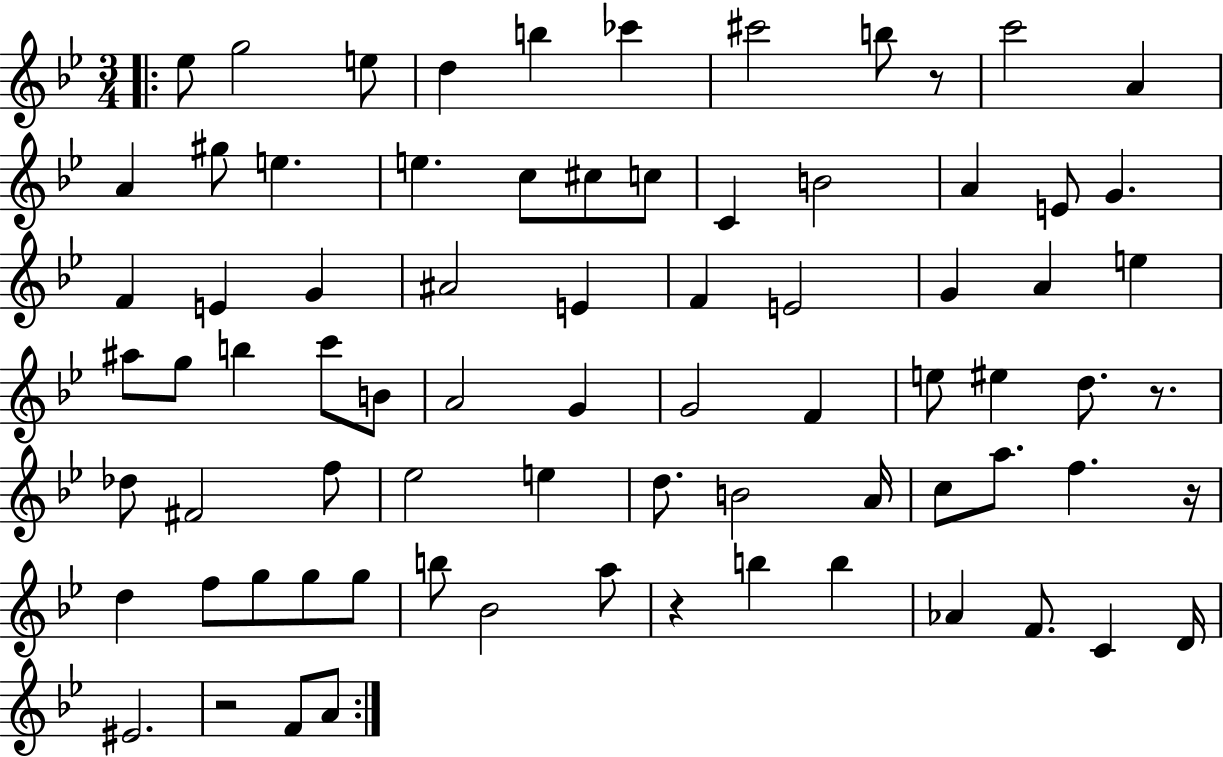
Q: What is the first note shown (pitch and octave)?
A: Eb5